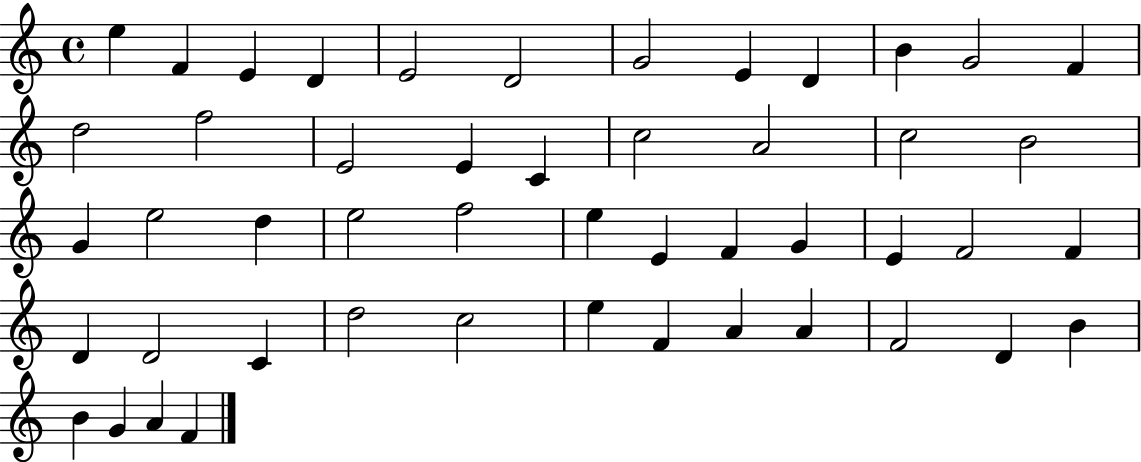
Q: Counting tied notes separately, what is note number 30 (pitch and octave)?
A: G4